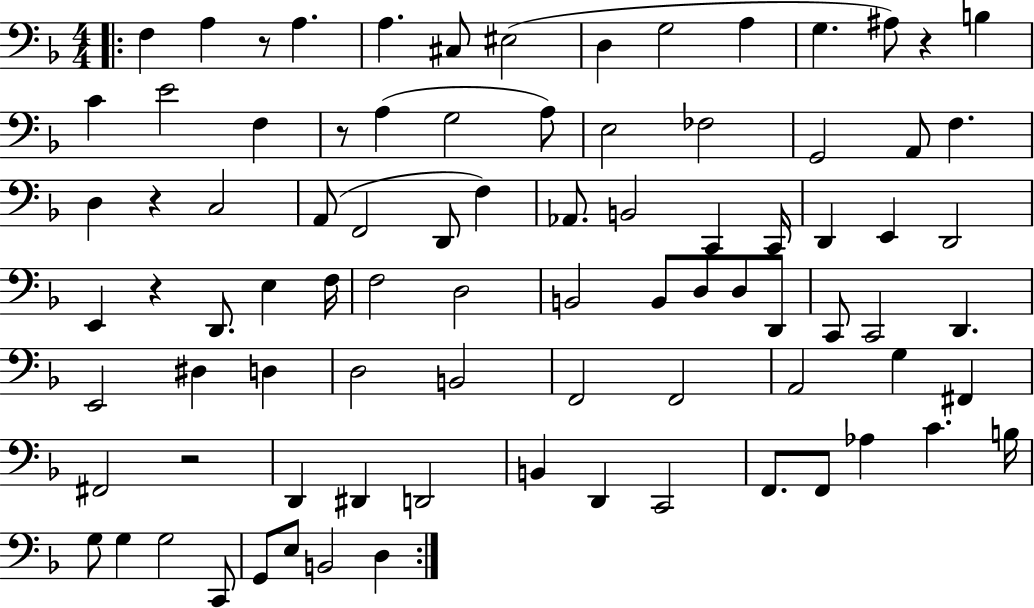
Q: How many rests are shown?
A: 6